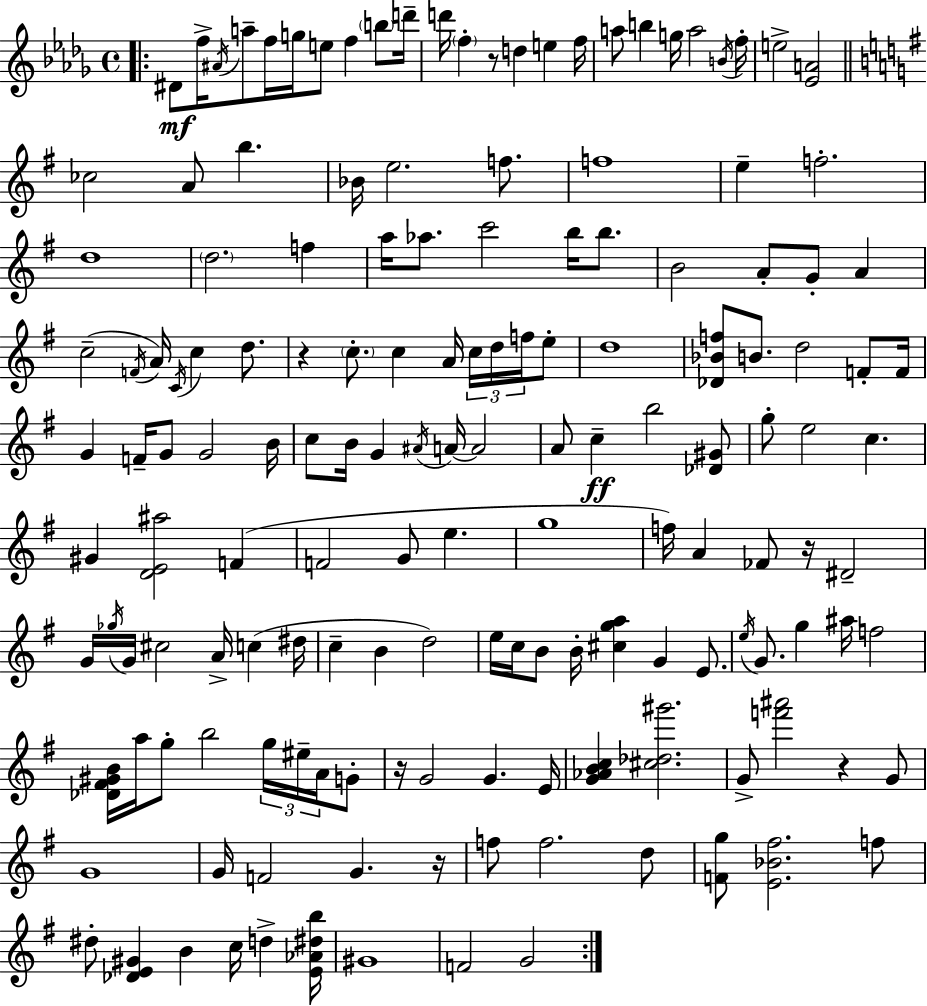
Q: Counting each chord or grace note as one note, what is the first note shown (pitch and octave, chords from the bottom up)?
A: D#4